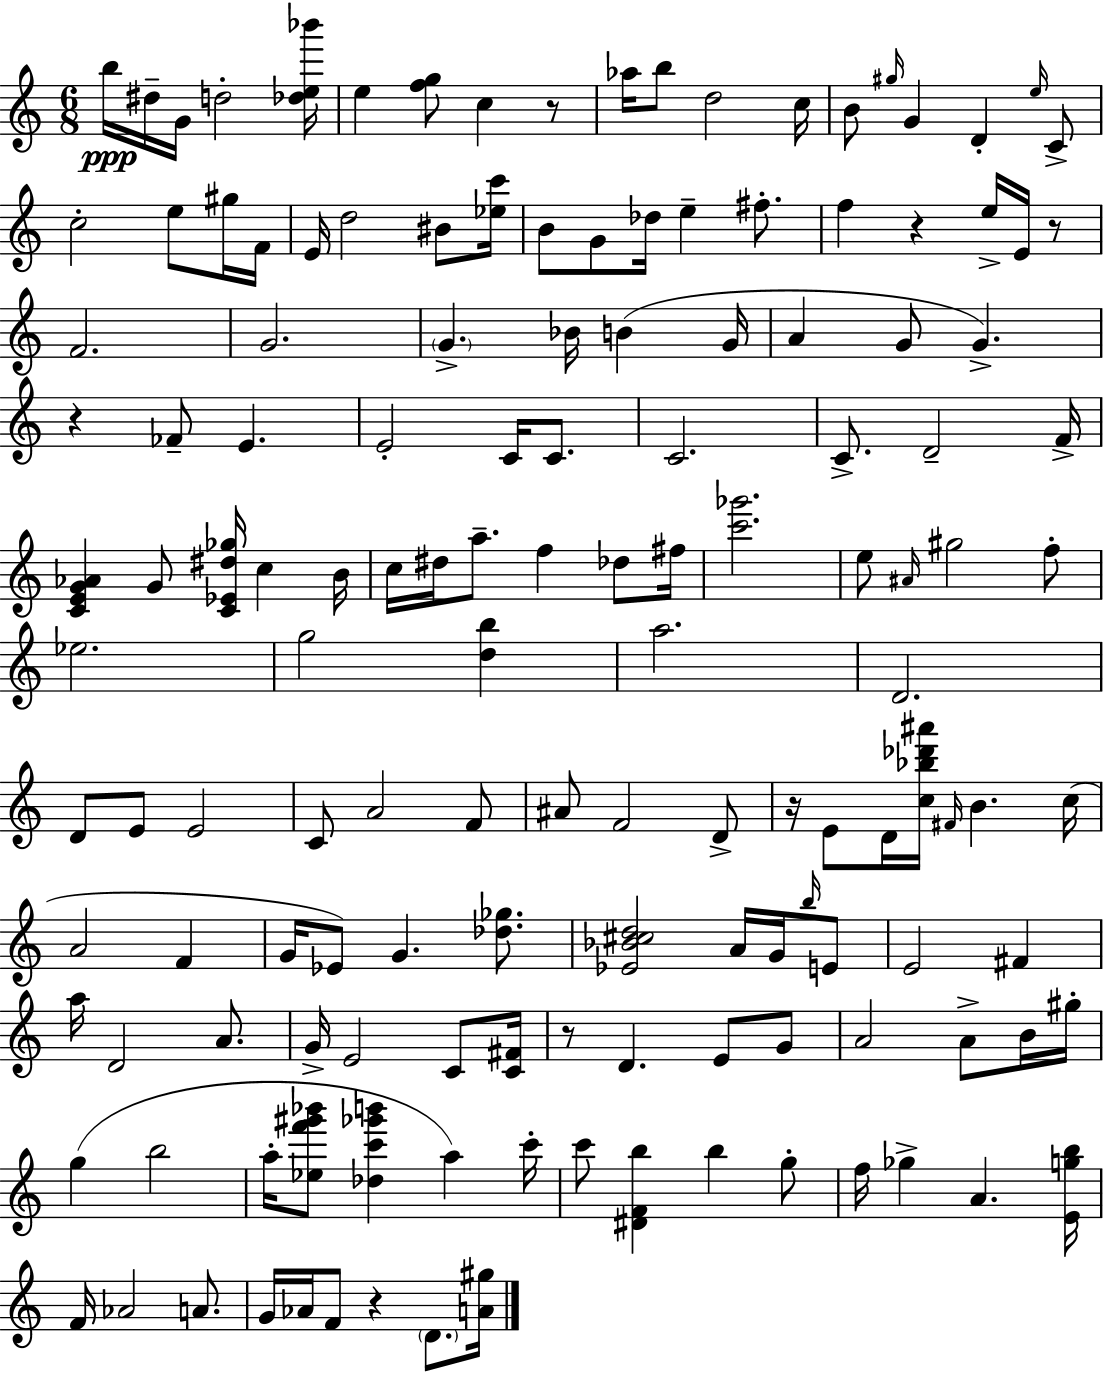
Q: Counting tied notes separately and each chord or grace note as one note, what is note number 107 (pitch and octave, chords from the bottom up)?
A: C4